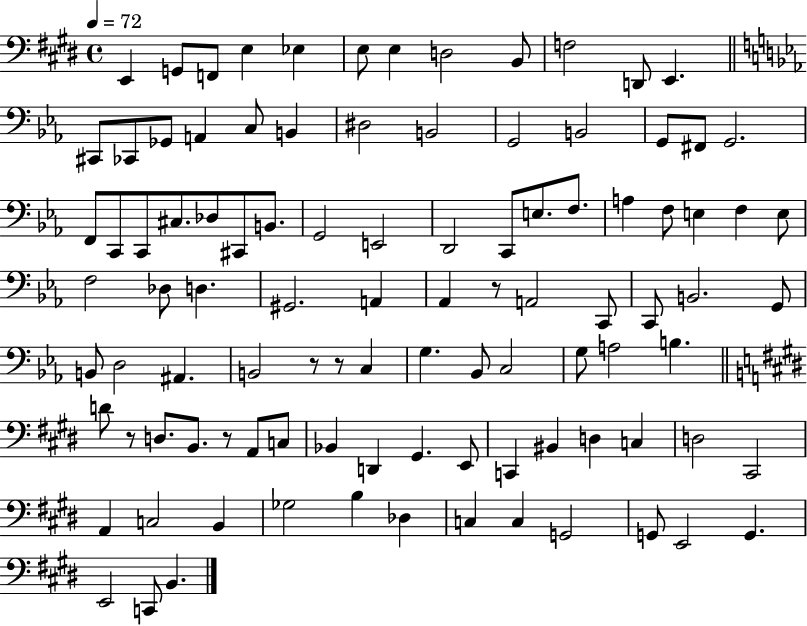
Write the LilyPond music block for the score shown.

{
  \clef bass
  \time 4/4
  \defaultTimeSignature
  \key e \major
  \tempo 4 = 72
  e,4 g,8 f,8 e4 ees4 | e8 e4 d2 b,8 | f2 d,8 e,4. | \bar "||" \break \key ees \major cis,8 ces,8 ges,8 a,4 c8 b,4 | dis2 b,2 | g,2 b,2 | g,8 fis,8 g,2. | \break f,8 c,8 c,8 cis8. des8 cis,8 b,8. | g,2 e,2 | d,2 c,8 e8. f8. | a4 f8 e4 f4 e8 | \break f2 des8 d4. | gis,2. a,4 | aes,4 r8 a,2 c,8 | c,8 b,2. g,8 | \break b,8 d2 ais,4. | b,2 r8 r8 c4 | g4. bes,8 c2 | g8 a2 b4. | \break \bar "||" \break \key e \major d'8 r8 d8. b,8. r8 a,8 c8 | bes,4 d,4 gis,4. e,8 | c,4 bis,4 d4 c4 | d2 cis,2 | \break a,4 c2 b,4 | ges2 b4 des4 | c4 c4 g,2 | g,8 e,2 g,4. | \break e,2 c,8 b,4. | \bar "|."
}